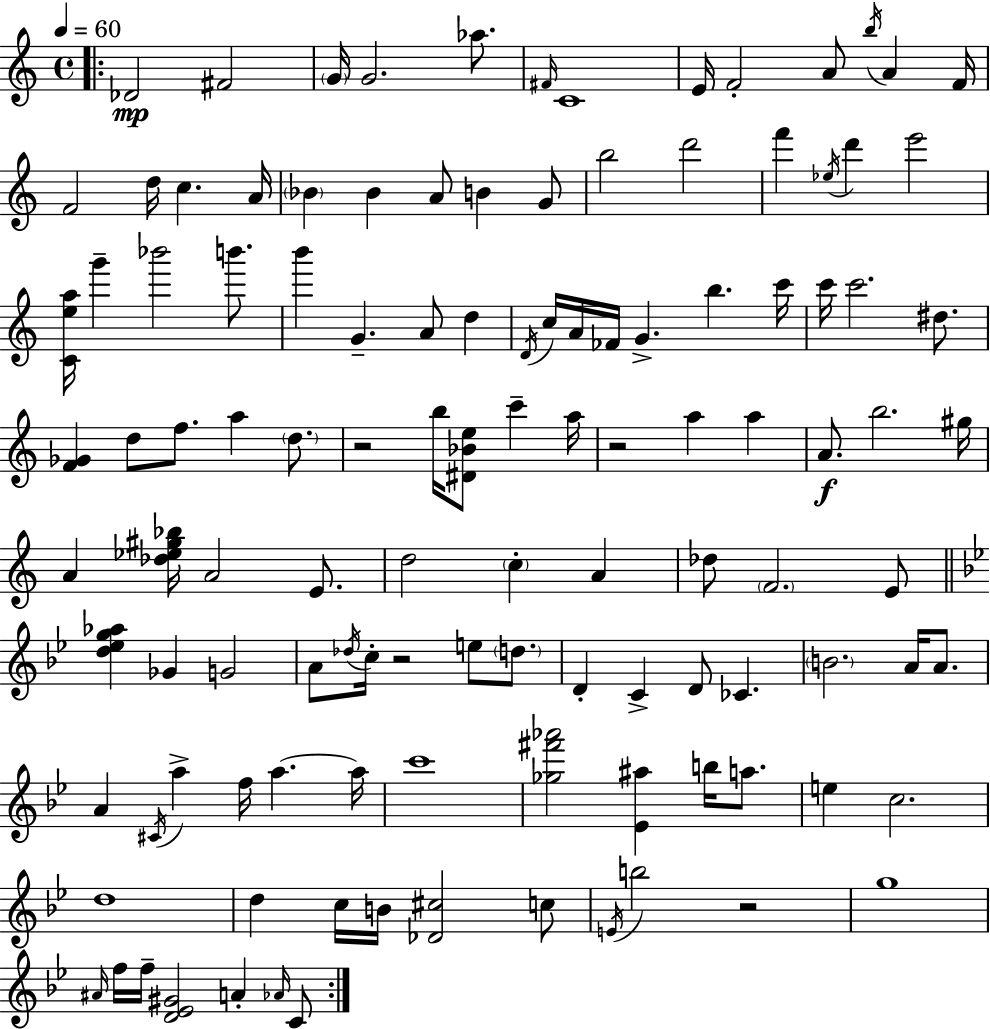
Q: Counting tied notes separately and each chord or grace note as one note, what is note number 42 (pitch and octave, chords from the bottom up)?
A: B5